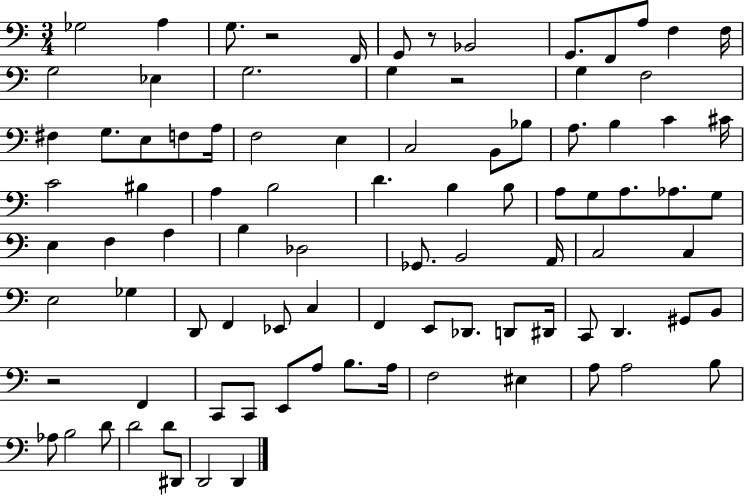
X:1
T:
M:3/4
L:1/8
K:C clef=bass
_G,4 A,2 | G,3/2 z4 F,,/2 | G,, z _B,,4 | G,,3/2 F,, A, F,2 F,/2 |
G,4 _E,2 | G,6 | G,2 z4 | G,2 F,4 |
^F,2 G,3/2 E, =F, A,/2 | F,4 E,2 | C,4 B,, _B, | A,3/2 B,2 C2 ^C/2 |
C4 ^B,2 | A,2 B,4 | D3 B,2 B, | A, G, A,3/2 _A,3/2 G, |
E,2 F,2 A,2 | B,2 _D,4 | _G,,3/2 B,,4 A,,/2 | C,4 C,2 |
E,4 _G,2 | D,, F,,2 _E,, C,2 | F,,2 E,, _D,,3/2 =D,, ^D,,/2 | C,, D,,3 ^G,, B,, |
z4 F,,2 | C,, C,, E,, A, B,3/2 A,/2 | F,4 ^E,2 | A, A,4 B, |
_A, B,4 D | D4 D ^D,, | D,,4 D,,2 |]